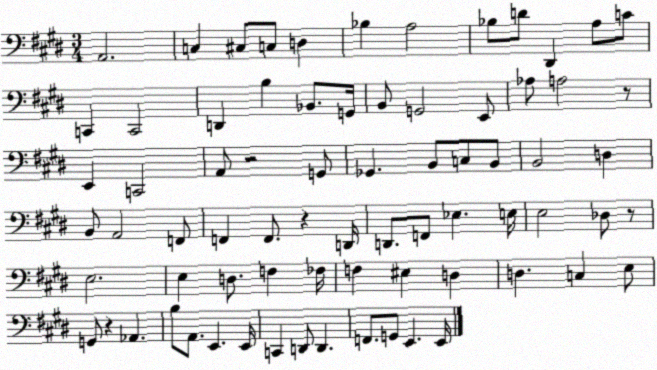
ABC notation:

X:1
T:
M:3/4
L:1/8
K:E clef=bass
A,,6 | =C,2 ^C, =C, =D,2 | _B,2 A,4 | _B, =D ^D,,2 A, =C |
=C,,2 =C,,4 | =D,,2 B,2 _B,,3/2 =G,,/2 | B,, =G,,4 E,, | _A, =A,4 z |
E,,2 =C,,4 | A,, z4 =G,, | _G,,3 B,, =C, B,, | B,,4 =D,2 |
B,, A,,4 =F,, | =F,,2 =F,,3/2 z2 =D,,/2 | =D,,3/2 =F,, _E,3 =E,/2 | E,4 _D, z |
E,6 | E,2 =D,3/2 =F,2 _F,/2 | =F,2 ^E,2 =D,2 | =D,3 =C,2 E, |
=G,, z2 _A,,3 | B, A,,3/2 E,,3 E,,/2 | =C,,2 =D,, =D,,3 | =F,,3/2 =G,, E,,3 E,,/2 |]